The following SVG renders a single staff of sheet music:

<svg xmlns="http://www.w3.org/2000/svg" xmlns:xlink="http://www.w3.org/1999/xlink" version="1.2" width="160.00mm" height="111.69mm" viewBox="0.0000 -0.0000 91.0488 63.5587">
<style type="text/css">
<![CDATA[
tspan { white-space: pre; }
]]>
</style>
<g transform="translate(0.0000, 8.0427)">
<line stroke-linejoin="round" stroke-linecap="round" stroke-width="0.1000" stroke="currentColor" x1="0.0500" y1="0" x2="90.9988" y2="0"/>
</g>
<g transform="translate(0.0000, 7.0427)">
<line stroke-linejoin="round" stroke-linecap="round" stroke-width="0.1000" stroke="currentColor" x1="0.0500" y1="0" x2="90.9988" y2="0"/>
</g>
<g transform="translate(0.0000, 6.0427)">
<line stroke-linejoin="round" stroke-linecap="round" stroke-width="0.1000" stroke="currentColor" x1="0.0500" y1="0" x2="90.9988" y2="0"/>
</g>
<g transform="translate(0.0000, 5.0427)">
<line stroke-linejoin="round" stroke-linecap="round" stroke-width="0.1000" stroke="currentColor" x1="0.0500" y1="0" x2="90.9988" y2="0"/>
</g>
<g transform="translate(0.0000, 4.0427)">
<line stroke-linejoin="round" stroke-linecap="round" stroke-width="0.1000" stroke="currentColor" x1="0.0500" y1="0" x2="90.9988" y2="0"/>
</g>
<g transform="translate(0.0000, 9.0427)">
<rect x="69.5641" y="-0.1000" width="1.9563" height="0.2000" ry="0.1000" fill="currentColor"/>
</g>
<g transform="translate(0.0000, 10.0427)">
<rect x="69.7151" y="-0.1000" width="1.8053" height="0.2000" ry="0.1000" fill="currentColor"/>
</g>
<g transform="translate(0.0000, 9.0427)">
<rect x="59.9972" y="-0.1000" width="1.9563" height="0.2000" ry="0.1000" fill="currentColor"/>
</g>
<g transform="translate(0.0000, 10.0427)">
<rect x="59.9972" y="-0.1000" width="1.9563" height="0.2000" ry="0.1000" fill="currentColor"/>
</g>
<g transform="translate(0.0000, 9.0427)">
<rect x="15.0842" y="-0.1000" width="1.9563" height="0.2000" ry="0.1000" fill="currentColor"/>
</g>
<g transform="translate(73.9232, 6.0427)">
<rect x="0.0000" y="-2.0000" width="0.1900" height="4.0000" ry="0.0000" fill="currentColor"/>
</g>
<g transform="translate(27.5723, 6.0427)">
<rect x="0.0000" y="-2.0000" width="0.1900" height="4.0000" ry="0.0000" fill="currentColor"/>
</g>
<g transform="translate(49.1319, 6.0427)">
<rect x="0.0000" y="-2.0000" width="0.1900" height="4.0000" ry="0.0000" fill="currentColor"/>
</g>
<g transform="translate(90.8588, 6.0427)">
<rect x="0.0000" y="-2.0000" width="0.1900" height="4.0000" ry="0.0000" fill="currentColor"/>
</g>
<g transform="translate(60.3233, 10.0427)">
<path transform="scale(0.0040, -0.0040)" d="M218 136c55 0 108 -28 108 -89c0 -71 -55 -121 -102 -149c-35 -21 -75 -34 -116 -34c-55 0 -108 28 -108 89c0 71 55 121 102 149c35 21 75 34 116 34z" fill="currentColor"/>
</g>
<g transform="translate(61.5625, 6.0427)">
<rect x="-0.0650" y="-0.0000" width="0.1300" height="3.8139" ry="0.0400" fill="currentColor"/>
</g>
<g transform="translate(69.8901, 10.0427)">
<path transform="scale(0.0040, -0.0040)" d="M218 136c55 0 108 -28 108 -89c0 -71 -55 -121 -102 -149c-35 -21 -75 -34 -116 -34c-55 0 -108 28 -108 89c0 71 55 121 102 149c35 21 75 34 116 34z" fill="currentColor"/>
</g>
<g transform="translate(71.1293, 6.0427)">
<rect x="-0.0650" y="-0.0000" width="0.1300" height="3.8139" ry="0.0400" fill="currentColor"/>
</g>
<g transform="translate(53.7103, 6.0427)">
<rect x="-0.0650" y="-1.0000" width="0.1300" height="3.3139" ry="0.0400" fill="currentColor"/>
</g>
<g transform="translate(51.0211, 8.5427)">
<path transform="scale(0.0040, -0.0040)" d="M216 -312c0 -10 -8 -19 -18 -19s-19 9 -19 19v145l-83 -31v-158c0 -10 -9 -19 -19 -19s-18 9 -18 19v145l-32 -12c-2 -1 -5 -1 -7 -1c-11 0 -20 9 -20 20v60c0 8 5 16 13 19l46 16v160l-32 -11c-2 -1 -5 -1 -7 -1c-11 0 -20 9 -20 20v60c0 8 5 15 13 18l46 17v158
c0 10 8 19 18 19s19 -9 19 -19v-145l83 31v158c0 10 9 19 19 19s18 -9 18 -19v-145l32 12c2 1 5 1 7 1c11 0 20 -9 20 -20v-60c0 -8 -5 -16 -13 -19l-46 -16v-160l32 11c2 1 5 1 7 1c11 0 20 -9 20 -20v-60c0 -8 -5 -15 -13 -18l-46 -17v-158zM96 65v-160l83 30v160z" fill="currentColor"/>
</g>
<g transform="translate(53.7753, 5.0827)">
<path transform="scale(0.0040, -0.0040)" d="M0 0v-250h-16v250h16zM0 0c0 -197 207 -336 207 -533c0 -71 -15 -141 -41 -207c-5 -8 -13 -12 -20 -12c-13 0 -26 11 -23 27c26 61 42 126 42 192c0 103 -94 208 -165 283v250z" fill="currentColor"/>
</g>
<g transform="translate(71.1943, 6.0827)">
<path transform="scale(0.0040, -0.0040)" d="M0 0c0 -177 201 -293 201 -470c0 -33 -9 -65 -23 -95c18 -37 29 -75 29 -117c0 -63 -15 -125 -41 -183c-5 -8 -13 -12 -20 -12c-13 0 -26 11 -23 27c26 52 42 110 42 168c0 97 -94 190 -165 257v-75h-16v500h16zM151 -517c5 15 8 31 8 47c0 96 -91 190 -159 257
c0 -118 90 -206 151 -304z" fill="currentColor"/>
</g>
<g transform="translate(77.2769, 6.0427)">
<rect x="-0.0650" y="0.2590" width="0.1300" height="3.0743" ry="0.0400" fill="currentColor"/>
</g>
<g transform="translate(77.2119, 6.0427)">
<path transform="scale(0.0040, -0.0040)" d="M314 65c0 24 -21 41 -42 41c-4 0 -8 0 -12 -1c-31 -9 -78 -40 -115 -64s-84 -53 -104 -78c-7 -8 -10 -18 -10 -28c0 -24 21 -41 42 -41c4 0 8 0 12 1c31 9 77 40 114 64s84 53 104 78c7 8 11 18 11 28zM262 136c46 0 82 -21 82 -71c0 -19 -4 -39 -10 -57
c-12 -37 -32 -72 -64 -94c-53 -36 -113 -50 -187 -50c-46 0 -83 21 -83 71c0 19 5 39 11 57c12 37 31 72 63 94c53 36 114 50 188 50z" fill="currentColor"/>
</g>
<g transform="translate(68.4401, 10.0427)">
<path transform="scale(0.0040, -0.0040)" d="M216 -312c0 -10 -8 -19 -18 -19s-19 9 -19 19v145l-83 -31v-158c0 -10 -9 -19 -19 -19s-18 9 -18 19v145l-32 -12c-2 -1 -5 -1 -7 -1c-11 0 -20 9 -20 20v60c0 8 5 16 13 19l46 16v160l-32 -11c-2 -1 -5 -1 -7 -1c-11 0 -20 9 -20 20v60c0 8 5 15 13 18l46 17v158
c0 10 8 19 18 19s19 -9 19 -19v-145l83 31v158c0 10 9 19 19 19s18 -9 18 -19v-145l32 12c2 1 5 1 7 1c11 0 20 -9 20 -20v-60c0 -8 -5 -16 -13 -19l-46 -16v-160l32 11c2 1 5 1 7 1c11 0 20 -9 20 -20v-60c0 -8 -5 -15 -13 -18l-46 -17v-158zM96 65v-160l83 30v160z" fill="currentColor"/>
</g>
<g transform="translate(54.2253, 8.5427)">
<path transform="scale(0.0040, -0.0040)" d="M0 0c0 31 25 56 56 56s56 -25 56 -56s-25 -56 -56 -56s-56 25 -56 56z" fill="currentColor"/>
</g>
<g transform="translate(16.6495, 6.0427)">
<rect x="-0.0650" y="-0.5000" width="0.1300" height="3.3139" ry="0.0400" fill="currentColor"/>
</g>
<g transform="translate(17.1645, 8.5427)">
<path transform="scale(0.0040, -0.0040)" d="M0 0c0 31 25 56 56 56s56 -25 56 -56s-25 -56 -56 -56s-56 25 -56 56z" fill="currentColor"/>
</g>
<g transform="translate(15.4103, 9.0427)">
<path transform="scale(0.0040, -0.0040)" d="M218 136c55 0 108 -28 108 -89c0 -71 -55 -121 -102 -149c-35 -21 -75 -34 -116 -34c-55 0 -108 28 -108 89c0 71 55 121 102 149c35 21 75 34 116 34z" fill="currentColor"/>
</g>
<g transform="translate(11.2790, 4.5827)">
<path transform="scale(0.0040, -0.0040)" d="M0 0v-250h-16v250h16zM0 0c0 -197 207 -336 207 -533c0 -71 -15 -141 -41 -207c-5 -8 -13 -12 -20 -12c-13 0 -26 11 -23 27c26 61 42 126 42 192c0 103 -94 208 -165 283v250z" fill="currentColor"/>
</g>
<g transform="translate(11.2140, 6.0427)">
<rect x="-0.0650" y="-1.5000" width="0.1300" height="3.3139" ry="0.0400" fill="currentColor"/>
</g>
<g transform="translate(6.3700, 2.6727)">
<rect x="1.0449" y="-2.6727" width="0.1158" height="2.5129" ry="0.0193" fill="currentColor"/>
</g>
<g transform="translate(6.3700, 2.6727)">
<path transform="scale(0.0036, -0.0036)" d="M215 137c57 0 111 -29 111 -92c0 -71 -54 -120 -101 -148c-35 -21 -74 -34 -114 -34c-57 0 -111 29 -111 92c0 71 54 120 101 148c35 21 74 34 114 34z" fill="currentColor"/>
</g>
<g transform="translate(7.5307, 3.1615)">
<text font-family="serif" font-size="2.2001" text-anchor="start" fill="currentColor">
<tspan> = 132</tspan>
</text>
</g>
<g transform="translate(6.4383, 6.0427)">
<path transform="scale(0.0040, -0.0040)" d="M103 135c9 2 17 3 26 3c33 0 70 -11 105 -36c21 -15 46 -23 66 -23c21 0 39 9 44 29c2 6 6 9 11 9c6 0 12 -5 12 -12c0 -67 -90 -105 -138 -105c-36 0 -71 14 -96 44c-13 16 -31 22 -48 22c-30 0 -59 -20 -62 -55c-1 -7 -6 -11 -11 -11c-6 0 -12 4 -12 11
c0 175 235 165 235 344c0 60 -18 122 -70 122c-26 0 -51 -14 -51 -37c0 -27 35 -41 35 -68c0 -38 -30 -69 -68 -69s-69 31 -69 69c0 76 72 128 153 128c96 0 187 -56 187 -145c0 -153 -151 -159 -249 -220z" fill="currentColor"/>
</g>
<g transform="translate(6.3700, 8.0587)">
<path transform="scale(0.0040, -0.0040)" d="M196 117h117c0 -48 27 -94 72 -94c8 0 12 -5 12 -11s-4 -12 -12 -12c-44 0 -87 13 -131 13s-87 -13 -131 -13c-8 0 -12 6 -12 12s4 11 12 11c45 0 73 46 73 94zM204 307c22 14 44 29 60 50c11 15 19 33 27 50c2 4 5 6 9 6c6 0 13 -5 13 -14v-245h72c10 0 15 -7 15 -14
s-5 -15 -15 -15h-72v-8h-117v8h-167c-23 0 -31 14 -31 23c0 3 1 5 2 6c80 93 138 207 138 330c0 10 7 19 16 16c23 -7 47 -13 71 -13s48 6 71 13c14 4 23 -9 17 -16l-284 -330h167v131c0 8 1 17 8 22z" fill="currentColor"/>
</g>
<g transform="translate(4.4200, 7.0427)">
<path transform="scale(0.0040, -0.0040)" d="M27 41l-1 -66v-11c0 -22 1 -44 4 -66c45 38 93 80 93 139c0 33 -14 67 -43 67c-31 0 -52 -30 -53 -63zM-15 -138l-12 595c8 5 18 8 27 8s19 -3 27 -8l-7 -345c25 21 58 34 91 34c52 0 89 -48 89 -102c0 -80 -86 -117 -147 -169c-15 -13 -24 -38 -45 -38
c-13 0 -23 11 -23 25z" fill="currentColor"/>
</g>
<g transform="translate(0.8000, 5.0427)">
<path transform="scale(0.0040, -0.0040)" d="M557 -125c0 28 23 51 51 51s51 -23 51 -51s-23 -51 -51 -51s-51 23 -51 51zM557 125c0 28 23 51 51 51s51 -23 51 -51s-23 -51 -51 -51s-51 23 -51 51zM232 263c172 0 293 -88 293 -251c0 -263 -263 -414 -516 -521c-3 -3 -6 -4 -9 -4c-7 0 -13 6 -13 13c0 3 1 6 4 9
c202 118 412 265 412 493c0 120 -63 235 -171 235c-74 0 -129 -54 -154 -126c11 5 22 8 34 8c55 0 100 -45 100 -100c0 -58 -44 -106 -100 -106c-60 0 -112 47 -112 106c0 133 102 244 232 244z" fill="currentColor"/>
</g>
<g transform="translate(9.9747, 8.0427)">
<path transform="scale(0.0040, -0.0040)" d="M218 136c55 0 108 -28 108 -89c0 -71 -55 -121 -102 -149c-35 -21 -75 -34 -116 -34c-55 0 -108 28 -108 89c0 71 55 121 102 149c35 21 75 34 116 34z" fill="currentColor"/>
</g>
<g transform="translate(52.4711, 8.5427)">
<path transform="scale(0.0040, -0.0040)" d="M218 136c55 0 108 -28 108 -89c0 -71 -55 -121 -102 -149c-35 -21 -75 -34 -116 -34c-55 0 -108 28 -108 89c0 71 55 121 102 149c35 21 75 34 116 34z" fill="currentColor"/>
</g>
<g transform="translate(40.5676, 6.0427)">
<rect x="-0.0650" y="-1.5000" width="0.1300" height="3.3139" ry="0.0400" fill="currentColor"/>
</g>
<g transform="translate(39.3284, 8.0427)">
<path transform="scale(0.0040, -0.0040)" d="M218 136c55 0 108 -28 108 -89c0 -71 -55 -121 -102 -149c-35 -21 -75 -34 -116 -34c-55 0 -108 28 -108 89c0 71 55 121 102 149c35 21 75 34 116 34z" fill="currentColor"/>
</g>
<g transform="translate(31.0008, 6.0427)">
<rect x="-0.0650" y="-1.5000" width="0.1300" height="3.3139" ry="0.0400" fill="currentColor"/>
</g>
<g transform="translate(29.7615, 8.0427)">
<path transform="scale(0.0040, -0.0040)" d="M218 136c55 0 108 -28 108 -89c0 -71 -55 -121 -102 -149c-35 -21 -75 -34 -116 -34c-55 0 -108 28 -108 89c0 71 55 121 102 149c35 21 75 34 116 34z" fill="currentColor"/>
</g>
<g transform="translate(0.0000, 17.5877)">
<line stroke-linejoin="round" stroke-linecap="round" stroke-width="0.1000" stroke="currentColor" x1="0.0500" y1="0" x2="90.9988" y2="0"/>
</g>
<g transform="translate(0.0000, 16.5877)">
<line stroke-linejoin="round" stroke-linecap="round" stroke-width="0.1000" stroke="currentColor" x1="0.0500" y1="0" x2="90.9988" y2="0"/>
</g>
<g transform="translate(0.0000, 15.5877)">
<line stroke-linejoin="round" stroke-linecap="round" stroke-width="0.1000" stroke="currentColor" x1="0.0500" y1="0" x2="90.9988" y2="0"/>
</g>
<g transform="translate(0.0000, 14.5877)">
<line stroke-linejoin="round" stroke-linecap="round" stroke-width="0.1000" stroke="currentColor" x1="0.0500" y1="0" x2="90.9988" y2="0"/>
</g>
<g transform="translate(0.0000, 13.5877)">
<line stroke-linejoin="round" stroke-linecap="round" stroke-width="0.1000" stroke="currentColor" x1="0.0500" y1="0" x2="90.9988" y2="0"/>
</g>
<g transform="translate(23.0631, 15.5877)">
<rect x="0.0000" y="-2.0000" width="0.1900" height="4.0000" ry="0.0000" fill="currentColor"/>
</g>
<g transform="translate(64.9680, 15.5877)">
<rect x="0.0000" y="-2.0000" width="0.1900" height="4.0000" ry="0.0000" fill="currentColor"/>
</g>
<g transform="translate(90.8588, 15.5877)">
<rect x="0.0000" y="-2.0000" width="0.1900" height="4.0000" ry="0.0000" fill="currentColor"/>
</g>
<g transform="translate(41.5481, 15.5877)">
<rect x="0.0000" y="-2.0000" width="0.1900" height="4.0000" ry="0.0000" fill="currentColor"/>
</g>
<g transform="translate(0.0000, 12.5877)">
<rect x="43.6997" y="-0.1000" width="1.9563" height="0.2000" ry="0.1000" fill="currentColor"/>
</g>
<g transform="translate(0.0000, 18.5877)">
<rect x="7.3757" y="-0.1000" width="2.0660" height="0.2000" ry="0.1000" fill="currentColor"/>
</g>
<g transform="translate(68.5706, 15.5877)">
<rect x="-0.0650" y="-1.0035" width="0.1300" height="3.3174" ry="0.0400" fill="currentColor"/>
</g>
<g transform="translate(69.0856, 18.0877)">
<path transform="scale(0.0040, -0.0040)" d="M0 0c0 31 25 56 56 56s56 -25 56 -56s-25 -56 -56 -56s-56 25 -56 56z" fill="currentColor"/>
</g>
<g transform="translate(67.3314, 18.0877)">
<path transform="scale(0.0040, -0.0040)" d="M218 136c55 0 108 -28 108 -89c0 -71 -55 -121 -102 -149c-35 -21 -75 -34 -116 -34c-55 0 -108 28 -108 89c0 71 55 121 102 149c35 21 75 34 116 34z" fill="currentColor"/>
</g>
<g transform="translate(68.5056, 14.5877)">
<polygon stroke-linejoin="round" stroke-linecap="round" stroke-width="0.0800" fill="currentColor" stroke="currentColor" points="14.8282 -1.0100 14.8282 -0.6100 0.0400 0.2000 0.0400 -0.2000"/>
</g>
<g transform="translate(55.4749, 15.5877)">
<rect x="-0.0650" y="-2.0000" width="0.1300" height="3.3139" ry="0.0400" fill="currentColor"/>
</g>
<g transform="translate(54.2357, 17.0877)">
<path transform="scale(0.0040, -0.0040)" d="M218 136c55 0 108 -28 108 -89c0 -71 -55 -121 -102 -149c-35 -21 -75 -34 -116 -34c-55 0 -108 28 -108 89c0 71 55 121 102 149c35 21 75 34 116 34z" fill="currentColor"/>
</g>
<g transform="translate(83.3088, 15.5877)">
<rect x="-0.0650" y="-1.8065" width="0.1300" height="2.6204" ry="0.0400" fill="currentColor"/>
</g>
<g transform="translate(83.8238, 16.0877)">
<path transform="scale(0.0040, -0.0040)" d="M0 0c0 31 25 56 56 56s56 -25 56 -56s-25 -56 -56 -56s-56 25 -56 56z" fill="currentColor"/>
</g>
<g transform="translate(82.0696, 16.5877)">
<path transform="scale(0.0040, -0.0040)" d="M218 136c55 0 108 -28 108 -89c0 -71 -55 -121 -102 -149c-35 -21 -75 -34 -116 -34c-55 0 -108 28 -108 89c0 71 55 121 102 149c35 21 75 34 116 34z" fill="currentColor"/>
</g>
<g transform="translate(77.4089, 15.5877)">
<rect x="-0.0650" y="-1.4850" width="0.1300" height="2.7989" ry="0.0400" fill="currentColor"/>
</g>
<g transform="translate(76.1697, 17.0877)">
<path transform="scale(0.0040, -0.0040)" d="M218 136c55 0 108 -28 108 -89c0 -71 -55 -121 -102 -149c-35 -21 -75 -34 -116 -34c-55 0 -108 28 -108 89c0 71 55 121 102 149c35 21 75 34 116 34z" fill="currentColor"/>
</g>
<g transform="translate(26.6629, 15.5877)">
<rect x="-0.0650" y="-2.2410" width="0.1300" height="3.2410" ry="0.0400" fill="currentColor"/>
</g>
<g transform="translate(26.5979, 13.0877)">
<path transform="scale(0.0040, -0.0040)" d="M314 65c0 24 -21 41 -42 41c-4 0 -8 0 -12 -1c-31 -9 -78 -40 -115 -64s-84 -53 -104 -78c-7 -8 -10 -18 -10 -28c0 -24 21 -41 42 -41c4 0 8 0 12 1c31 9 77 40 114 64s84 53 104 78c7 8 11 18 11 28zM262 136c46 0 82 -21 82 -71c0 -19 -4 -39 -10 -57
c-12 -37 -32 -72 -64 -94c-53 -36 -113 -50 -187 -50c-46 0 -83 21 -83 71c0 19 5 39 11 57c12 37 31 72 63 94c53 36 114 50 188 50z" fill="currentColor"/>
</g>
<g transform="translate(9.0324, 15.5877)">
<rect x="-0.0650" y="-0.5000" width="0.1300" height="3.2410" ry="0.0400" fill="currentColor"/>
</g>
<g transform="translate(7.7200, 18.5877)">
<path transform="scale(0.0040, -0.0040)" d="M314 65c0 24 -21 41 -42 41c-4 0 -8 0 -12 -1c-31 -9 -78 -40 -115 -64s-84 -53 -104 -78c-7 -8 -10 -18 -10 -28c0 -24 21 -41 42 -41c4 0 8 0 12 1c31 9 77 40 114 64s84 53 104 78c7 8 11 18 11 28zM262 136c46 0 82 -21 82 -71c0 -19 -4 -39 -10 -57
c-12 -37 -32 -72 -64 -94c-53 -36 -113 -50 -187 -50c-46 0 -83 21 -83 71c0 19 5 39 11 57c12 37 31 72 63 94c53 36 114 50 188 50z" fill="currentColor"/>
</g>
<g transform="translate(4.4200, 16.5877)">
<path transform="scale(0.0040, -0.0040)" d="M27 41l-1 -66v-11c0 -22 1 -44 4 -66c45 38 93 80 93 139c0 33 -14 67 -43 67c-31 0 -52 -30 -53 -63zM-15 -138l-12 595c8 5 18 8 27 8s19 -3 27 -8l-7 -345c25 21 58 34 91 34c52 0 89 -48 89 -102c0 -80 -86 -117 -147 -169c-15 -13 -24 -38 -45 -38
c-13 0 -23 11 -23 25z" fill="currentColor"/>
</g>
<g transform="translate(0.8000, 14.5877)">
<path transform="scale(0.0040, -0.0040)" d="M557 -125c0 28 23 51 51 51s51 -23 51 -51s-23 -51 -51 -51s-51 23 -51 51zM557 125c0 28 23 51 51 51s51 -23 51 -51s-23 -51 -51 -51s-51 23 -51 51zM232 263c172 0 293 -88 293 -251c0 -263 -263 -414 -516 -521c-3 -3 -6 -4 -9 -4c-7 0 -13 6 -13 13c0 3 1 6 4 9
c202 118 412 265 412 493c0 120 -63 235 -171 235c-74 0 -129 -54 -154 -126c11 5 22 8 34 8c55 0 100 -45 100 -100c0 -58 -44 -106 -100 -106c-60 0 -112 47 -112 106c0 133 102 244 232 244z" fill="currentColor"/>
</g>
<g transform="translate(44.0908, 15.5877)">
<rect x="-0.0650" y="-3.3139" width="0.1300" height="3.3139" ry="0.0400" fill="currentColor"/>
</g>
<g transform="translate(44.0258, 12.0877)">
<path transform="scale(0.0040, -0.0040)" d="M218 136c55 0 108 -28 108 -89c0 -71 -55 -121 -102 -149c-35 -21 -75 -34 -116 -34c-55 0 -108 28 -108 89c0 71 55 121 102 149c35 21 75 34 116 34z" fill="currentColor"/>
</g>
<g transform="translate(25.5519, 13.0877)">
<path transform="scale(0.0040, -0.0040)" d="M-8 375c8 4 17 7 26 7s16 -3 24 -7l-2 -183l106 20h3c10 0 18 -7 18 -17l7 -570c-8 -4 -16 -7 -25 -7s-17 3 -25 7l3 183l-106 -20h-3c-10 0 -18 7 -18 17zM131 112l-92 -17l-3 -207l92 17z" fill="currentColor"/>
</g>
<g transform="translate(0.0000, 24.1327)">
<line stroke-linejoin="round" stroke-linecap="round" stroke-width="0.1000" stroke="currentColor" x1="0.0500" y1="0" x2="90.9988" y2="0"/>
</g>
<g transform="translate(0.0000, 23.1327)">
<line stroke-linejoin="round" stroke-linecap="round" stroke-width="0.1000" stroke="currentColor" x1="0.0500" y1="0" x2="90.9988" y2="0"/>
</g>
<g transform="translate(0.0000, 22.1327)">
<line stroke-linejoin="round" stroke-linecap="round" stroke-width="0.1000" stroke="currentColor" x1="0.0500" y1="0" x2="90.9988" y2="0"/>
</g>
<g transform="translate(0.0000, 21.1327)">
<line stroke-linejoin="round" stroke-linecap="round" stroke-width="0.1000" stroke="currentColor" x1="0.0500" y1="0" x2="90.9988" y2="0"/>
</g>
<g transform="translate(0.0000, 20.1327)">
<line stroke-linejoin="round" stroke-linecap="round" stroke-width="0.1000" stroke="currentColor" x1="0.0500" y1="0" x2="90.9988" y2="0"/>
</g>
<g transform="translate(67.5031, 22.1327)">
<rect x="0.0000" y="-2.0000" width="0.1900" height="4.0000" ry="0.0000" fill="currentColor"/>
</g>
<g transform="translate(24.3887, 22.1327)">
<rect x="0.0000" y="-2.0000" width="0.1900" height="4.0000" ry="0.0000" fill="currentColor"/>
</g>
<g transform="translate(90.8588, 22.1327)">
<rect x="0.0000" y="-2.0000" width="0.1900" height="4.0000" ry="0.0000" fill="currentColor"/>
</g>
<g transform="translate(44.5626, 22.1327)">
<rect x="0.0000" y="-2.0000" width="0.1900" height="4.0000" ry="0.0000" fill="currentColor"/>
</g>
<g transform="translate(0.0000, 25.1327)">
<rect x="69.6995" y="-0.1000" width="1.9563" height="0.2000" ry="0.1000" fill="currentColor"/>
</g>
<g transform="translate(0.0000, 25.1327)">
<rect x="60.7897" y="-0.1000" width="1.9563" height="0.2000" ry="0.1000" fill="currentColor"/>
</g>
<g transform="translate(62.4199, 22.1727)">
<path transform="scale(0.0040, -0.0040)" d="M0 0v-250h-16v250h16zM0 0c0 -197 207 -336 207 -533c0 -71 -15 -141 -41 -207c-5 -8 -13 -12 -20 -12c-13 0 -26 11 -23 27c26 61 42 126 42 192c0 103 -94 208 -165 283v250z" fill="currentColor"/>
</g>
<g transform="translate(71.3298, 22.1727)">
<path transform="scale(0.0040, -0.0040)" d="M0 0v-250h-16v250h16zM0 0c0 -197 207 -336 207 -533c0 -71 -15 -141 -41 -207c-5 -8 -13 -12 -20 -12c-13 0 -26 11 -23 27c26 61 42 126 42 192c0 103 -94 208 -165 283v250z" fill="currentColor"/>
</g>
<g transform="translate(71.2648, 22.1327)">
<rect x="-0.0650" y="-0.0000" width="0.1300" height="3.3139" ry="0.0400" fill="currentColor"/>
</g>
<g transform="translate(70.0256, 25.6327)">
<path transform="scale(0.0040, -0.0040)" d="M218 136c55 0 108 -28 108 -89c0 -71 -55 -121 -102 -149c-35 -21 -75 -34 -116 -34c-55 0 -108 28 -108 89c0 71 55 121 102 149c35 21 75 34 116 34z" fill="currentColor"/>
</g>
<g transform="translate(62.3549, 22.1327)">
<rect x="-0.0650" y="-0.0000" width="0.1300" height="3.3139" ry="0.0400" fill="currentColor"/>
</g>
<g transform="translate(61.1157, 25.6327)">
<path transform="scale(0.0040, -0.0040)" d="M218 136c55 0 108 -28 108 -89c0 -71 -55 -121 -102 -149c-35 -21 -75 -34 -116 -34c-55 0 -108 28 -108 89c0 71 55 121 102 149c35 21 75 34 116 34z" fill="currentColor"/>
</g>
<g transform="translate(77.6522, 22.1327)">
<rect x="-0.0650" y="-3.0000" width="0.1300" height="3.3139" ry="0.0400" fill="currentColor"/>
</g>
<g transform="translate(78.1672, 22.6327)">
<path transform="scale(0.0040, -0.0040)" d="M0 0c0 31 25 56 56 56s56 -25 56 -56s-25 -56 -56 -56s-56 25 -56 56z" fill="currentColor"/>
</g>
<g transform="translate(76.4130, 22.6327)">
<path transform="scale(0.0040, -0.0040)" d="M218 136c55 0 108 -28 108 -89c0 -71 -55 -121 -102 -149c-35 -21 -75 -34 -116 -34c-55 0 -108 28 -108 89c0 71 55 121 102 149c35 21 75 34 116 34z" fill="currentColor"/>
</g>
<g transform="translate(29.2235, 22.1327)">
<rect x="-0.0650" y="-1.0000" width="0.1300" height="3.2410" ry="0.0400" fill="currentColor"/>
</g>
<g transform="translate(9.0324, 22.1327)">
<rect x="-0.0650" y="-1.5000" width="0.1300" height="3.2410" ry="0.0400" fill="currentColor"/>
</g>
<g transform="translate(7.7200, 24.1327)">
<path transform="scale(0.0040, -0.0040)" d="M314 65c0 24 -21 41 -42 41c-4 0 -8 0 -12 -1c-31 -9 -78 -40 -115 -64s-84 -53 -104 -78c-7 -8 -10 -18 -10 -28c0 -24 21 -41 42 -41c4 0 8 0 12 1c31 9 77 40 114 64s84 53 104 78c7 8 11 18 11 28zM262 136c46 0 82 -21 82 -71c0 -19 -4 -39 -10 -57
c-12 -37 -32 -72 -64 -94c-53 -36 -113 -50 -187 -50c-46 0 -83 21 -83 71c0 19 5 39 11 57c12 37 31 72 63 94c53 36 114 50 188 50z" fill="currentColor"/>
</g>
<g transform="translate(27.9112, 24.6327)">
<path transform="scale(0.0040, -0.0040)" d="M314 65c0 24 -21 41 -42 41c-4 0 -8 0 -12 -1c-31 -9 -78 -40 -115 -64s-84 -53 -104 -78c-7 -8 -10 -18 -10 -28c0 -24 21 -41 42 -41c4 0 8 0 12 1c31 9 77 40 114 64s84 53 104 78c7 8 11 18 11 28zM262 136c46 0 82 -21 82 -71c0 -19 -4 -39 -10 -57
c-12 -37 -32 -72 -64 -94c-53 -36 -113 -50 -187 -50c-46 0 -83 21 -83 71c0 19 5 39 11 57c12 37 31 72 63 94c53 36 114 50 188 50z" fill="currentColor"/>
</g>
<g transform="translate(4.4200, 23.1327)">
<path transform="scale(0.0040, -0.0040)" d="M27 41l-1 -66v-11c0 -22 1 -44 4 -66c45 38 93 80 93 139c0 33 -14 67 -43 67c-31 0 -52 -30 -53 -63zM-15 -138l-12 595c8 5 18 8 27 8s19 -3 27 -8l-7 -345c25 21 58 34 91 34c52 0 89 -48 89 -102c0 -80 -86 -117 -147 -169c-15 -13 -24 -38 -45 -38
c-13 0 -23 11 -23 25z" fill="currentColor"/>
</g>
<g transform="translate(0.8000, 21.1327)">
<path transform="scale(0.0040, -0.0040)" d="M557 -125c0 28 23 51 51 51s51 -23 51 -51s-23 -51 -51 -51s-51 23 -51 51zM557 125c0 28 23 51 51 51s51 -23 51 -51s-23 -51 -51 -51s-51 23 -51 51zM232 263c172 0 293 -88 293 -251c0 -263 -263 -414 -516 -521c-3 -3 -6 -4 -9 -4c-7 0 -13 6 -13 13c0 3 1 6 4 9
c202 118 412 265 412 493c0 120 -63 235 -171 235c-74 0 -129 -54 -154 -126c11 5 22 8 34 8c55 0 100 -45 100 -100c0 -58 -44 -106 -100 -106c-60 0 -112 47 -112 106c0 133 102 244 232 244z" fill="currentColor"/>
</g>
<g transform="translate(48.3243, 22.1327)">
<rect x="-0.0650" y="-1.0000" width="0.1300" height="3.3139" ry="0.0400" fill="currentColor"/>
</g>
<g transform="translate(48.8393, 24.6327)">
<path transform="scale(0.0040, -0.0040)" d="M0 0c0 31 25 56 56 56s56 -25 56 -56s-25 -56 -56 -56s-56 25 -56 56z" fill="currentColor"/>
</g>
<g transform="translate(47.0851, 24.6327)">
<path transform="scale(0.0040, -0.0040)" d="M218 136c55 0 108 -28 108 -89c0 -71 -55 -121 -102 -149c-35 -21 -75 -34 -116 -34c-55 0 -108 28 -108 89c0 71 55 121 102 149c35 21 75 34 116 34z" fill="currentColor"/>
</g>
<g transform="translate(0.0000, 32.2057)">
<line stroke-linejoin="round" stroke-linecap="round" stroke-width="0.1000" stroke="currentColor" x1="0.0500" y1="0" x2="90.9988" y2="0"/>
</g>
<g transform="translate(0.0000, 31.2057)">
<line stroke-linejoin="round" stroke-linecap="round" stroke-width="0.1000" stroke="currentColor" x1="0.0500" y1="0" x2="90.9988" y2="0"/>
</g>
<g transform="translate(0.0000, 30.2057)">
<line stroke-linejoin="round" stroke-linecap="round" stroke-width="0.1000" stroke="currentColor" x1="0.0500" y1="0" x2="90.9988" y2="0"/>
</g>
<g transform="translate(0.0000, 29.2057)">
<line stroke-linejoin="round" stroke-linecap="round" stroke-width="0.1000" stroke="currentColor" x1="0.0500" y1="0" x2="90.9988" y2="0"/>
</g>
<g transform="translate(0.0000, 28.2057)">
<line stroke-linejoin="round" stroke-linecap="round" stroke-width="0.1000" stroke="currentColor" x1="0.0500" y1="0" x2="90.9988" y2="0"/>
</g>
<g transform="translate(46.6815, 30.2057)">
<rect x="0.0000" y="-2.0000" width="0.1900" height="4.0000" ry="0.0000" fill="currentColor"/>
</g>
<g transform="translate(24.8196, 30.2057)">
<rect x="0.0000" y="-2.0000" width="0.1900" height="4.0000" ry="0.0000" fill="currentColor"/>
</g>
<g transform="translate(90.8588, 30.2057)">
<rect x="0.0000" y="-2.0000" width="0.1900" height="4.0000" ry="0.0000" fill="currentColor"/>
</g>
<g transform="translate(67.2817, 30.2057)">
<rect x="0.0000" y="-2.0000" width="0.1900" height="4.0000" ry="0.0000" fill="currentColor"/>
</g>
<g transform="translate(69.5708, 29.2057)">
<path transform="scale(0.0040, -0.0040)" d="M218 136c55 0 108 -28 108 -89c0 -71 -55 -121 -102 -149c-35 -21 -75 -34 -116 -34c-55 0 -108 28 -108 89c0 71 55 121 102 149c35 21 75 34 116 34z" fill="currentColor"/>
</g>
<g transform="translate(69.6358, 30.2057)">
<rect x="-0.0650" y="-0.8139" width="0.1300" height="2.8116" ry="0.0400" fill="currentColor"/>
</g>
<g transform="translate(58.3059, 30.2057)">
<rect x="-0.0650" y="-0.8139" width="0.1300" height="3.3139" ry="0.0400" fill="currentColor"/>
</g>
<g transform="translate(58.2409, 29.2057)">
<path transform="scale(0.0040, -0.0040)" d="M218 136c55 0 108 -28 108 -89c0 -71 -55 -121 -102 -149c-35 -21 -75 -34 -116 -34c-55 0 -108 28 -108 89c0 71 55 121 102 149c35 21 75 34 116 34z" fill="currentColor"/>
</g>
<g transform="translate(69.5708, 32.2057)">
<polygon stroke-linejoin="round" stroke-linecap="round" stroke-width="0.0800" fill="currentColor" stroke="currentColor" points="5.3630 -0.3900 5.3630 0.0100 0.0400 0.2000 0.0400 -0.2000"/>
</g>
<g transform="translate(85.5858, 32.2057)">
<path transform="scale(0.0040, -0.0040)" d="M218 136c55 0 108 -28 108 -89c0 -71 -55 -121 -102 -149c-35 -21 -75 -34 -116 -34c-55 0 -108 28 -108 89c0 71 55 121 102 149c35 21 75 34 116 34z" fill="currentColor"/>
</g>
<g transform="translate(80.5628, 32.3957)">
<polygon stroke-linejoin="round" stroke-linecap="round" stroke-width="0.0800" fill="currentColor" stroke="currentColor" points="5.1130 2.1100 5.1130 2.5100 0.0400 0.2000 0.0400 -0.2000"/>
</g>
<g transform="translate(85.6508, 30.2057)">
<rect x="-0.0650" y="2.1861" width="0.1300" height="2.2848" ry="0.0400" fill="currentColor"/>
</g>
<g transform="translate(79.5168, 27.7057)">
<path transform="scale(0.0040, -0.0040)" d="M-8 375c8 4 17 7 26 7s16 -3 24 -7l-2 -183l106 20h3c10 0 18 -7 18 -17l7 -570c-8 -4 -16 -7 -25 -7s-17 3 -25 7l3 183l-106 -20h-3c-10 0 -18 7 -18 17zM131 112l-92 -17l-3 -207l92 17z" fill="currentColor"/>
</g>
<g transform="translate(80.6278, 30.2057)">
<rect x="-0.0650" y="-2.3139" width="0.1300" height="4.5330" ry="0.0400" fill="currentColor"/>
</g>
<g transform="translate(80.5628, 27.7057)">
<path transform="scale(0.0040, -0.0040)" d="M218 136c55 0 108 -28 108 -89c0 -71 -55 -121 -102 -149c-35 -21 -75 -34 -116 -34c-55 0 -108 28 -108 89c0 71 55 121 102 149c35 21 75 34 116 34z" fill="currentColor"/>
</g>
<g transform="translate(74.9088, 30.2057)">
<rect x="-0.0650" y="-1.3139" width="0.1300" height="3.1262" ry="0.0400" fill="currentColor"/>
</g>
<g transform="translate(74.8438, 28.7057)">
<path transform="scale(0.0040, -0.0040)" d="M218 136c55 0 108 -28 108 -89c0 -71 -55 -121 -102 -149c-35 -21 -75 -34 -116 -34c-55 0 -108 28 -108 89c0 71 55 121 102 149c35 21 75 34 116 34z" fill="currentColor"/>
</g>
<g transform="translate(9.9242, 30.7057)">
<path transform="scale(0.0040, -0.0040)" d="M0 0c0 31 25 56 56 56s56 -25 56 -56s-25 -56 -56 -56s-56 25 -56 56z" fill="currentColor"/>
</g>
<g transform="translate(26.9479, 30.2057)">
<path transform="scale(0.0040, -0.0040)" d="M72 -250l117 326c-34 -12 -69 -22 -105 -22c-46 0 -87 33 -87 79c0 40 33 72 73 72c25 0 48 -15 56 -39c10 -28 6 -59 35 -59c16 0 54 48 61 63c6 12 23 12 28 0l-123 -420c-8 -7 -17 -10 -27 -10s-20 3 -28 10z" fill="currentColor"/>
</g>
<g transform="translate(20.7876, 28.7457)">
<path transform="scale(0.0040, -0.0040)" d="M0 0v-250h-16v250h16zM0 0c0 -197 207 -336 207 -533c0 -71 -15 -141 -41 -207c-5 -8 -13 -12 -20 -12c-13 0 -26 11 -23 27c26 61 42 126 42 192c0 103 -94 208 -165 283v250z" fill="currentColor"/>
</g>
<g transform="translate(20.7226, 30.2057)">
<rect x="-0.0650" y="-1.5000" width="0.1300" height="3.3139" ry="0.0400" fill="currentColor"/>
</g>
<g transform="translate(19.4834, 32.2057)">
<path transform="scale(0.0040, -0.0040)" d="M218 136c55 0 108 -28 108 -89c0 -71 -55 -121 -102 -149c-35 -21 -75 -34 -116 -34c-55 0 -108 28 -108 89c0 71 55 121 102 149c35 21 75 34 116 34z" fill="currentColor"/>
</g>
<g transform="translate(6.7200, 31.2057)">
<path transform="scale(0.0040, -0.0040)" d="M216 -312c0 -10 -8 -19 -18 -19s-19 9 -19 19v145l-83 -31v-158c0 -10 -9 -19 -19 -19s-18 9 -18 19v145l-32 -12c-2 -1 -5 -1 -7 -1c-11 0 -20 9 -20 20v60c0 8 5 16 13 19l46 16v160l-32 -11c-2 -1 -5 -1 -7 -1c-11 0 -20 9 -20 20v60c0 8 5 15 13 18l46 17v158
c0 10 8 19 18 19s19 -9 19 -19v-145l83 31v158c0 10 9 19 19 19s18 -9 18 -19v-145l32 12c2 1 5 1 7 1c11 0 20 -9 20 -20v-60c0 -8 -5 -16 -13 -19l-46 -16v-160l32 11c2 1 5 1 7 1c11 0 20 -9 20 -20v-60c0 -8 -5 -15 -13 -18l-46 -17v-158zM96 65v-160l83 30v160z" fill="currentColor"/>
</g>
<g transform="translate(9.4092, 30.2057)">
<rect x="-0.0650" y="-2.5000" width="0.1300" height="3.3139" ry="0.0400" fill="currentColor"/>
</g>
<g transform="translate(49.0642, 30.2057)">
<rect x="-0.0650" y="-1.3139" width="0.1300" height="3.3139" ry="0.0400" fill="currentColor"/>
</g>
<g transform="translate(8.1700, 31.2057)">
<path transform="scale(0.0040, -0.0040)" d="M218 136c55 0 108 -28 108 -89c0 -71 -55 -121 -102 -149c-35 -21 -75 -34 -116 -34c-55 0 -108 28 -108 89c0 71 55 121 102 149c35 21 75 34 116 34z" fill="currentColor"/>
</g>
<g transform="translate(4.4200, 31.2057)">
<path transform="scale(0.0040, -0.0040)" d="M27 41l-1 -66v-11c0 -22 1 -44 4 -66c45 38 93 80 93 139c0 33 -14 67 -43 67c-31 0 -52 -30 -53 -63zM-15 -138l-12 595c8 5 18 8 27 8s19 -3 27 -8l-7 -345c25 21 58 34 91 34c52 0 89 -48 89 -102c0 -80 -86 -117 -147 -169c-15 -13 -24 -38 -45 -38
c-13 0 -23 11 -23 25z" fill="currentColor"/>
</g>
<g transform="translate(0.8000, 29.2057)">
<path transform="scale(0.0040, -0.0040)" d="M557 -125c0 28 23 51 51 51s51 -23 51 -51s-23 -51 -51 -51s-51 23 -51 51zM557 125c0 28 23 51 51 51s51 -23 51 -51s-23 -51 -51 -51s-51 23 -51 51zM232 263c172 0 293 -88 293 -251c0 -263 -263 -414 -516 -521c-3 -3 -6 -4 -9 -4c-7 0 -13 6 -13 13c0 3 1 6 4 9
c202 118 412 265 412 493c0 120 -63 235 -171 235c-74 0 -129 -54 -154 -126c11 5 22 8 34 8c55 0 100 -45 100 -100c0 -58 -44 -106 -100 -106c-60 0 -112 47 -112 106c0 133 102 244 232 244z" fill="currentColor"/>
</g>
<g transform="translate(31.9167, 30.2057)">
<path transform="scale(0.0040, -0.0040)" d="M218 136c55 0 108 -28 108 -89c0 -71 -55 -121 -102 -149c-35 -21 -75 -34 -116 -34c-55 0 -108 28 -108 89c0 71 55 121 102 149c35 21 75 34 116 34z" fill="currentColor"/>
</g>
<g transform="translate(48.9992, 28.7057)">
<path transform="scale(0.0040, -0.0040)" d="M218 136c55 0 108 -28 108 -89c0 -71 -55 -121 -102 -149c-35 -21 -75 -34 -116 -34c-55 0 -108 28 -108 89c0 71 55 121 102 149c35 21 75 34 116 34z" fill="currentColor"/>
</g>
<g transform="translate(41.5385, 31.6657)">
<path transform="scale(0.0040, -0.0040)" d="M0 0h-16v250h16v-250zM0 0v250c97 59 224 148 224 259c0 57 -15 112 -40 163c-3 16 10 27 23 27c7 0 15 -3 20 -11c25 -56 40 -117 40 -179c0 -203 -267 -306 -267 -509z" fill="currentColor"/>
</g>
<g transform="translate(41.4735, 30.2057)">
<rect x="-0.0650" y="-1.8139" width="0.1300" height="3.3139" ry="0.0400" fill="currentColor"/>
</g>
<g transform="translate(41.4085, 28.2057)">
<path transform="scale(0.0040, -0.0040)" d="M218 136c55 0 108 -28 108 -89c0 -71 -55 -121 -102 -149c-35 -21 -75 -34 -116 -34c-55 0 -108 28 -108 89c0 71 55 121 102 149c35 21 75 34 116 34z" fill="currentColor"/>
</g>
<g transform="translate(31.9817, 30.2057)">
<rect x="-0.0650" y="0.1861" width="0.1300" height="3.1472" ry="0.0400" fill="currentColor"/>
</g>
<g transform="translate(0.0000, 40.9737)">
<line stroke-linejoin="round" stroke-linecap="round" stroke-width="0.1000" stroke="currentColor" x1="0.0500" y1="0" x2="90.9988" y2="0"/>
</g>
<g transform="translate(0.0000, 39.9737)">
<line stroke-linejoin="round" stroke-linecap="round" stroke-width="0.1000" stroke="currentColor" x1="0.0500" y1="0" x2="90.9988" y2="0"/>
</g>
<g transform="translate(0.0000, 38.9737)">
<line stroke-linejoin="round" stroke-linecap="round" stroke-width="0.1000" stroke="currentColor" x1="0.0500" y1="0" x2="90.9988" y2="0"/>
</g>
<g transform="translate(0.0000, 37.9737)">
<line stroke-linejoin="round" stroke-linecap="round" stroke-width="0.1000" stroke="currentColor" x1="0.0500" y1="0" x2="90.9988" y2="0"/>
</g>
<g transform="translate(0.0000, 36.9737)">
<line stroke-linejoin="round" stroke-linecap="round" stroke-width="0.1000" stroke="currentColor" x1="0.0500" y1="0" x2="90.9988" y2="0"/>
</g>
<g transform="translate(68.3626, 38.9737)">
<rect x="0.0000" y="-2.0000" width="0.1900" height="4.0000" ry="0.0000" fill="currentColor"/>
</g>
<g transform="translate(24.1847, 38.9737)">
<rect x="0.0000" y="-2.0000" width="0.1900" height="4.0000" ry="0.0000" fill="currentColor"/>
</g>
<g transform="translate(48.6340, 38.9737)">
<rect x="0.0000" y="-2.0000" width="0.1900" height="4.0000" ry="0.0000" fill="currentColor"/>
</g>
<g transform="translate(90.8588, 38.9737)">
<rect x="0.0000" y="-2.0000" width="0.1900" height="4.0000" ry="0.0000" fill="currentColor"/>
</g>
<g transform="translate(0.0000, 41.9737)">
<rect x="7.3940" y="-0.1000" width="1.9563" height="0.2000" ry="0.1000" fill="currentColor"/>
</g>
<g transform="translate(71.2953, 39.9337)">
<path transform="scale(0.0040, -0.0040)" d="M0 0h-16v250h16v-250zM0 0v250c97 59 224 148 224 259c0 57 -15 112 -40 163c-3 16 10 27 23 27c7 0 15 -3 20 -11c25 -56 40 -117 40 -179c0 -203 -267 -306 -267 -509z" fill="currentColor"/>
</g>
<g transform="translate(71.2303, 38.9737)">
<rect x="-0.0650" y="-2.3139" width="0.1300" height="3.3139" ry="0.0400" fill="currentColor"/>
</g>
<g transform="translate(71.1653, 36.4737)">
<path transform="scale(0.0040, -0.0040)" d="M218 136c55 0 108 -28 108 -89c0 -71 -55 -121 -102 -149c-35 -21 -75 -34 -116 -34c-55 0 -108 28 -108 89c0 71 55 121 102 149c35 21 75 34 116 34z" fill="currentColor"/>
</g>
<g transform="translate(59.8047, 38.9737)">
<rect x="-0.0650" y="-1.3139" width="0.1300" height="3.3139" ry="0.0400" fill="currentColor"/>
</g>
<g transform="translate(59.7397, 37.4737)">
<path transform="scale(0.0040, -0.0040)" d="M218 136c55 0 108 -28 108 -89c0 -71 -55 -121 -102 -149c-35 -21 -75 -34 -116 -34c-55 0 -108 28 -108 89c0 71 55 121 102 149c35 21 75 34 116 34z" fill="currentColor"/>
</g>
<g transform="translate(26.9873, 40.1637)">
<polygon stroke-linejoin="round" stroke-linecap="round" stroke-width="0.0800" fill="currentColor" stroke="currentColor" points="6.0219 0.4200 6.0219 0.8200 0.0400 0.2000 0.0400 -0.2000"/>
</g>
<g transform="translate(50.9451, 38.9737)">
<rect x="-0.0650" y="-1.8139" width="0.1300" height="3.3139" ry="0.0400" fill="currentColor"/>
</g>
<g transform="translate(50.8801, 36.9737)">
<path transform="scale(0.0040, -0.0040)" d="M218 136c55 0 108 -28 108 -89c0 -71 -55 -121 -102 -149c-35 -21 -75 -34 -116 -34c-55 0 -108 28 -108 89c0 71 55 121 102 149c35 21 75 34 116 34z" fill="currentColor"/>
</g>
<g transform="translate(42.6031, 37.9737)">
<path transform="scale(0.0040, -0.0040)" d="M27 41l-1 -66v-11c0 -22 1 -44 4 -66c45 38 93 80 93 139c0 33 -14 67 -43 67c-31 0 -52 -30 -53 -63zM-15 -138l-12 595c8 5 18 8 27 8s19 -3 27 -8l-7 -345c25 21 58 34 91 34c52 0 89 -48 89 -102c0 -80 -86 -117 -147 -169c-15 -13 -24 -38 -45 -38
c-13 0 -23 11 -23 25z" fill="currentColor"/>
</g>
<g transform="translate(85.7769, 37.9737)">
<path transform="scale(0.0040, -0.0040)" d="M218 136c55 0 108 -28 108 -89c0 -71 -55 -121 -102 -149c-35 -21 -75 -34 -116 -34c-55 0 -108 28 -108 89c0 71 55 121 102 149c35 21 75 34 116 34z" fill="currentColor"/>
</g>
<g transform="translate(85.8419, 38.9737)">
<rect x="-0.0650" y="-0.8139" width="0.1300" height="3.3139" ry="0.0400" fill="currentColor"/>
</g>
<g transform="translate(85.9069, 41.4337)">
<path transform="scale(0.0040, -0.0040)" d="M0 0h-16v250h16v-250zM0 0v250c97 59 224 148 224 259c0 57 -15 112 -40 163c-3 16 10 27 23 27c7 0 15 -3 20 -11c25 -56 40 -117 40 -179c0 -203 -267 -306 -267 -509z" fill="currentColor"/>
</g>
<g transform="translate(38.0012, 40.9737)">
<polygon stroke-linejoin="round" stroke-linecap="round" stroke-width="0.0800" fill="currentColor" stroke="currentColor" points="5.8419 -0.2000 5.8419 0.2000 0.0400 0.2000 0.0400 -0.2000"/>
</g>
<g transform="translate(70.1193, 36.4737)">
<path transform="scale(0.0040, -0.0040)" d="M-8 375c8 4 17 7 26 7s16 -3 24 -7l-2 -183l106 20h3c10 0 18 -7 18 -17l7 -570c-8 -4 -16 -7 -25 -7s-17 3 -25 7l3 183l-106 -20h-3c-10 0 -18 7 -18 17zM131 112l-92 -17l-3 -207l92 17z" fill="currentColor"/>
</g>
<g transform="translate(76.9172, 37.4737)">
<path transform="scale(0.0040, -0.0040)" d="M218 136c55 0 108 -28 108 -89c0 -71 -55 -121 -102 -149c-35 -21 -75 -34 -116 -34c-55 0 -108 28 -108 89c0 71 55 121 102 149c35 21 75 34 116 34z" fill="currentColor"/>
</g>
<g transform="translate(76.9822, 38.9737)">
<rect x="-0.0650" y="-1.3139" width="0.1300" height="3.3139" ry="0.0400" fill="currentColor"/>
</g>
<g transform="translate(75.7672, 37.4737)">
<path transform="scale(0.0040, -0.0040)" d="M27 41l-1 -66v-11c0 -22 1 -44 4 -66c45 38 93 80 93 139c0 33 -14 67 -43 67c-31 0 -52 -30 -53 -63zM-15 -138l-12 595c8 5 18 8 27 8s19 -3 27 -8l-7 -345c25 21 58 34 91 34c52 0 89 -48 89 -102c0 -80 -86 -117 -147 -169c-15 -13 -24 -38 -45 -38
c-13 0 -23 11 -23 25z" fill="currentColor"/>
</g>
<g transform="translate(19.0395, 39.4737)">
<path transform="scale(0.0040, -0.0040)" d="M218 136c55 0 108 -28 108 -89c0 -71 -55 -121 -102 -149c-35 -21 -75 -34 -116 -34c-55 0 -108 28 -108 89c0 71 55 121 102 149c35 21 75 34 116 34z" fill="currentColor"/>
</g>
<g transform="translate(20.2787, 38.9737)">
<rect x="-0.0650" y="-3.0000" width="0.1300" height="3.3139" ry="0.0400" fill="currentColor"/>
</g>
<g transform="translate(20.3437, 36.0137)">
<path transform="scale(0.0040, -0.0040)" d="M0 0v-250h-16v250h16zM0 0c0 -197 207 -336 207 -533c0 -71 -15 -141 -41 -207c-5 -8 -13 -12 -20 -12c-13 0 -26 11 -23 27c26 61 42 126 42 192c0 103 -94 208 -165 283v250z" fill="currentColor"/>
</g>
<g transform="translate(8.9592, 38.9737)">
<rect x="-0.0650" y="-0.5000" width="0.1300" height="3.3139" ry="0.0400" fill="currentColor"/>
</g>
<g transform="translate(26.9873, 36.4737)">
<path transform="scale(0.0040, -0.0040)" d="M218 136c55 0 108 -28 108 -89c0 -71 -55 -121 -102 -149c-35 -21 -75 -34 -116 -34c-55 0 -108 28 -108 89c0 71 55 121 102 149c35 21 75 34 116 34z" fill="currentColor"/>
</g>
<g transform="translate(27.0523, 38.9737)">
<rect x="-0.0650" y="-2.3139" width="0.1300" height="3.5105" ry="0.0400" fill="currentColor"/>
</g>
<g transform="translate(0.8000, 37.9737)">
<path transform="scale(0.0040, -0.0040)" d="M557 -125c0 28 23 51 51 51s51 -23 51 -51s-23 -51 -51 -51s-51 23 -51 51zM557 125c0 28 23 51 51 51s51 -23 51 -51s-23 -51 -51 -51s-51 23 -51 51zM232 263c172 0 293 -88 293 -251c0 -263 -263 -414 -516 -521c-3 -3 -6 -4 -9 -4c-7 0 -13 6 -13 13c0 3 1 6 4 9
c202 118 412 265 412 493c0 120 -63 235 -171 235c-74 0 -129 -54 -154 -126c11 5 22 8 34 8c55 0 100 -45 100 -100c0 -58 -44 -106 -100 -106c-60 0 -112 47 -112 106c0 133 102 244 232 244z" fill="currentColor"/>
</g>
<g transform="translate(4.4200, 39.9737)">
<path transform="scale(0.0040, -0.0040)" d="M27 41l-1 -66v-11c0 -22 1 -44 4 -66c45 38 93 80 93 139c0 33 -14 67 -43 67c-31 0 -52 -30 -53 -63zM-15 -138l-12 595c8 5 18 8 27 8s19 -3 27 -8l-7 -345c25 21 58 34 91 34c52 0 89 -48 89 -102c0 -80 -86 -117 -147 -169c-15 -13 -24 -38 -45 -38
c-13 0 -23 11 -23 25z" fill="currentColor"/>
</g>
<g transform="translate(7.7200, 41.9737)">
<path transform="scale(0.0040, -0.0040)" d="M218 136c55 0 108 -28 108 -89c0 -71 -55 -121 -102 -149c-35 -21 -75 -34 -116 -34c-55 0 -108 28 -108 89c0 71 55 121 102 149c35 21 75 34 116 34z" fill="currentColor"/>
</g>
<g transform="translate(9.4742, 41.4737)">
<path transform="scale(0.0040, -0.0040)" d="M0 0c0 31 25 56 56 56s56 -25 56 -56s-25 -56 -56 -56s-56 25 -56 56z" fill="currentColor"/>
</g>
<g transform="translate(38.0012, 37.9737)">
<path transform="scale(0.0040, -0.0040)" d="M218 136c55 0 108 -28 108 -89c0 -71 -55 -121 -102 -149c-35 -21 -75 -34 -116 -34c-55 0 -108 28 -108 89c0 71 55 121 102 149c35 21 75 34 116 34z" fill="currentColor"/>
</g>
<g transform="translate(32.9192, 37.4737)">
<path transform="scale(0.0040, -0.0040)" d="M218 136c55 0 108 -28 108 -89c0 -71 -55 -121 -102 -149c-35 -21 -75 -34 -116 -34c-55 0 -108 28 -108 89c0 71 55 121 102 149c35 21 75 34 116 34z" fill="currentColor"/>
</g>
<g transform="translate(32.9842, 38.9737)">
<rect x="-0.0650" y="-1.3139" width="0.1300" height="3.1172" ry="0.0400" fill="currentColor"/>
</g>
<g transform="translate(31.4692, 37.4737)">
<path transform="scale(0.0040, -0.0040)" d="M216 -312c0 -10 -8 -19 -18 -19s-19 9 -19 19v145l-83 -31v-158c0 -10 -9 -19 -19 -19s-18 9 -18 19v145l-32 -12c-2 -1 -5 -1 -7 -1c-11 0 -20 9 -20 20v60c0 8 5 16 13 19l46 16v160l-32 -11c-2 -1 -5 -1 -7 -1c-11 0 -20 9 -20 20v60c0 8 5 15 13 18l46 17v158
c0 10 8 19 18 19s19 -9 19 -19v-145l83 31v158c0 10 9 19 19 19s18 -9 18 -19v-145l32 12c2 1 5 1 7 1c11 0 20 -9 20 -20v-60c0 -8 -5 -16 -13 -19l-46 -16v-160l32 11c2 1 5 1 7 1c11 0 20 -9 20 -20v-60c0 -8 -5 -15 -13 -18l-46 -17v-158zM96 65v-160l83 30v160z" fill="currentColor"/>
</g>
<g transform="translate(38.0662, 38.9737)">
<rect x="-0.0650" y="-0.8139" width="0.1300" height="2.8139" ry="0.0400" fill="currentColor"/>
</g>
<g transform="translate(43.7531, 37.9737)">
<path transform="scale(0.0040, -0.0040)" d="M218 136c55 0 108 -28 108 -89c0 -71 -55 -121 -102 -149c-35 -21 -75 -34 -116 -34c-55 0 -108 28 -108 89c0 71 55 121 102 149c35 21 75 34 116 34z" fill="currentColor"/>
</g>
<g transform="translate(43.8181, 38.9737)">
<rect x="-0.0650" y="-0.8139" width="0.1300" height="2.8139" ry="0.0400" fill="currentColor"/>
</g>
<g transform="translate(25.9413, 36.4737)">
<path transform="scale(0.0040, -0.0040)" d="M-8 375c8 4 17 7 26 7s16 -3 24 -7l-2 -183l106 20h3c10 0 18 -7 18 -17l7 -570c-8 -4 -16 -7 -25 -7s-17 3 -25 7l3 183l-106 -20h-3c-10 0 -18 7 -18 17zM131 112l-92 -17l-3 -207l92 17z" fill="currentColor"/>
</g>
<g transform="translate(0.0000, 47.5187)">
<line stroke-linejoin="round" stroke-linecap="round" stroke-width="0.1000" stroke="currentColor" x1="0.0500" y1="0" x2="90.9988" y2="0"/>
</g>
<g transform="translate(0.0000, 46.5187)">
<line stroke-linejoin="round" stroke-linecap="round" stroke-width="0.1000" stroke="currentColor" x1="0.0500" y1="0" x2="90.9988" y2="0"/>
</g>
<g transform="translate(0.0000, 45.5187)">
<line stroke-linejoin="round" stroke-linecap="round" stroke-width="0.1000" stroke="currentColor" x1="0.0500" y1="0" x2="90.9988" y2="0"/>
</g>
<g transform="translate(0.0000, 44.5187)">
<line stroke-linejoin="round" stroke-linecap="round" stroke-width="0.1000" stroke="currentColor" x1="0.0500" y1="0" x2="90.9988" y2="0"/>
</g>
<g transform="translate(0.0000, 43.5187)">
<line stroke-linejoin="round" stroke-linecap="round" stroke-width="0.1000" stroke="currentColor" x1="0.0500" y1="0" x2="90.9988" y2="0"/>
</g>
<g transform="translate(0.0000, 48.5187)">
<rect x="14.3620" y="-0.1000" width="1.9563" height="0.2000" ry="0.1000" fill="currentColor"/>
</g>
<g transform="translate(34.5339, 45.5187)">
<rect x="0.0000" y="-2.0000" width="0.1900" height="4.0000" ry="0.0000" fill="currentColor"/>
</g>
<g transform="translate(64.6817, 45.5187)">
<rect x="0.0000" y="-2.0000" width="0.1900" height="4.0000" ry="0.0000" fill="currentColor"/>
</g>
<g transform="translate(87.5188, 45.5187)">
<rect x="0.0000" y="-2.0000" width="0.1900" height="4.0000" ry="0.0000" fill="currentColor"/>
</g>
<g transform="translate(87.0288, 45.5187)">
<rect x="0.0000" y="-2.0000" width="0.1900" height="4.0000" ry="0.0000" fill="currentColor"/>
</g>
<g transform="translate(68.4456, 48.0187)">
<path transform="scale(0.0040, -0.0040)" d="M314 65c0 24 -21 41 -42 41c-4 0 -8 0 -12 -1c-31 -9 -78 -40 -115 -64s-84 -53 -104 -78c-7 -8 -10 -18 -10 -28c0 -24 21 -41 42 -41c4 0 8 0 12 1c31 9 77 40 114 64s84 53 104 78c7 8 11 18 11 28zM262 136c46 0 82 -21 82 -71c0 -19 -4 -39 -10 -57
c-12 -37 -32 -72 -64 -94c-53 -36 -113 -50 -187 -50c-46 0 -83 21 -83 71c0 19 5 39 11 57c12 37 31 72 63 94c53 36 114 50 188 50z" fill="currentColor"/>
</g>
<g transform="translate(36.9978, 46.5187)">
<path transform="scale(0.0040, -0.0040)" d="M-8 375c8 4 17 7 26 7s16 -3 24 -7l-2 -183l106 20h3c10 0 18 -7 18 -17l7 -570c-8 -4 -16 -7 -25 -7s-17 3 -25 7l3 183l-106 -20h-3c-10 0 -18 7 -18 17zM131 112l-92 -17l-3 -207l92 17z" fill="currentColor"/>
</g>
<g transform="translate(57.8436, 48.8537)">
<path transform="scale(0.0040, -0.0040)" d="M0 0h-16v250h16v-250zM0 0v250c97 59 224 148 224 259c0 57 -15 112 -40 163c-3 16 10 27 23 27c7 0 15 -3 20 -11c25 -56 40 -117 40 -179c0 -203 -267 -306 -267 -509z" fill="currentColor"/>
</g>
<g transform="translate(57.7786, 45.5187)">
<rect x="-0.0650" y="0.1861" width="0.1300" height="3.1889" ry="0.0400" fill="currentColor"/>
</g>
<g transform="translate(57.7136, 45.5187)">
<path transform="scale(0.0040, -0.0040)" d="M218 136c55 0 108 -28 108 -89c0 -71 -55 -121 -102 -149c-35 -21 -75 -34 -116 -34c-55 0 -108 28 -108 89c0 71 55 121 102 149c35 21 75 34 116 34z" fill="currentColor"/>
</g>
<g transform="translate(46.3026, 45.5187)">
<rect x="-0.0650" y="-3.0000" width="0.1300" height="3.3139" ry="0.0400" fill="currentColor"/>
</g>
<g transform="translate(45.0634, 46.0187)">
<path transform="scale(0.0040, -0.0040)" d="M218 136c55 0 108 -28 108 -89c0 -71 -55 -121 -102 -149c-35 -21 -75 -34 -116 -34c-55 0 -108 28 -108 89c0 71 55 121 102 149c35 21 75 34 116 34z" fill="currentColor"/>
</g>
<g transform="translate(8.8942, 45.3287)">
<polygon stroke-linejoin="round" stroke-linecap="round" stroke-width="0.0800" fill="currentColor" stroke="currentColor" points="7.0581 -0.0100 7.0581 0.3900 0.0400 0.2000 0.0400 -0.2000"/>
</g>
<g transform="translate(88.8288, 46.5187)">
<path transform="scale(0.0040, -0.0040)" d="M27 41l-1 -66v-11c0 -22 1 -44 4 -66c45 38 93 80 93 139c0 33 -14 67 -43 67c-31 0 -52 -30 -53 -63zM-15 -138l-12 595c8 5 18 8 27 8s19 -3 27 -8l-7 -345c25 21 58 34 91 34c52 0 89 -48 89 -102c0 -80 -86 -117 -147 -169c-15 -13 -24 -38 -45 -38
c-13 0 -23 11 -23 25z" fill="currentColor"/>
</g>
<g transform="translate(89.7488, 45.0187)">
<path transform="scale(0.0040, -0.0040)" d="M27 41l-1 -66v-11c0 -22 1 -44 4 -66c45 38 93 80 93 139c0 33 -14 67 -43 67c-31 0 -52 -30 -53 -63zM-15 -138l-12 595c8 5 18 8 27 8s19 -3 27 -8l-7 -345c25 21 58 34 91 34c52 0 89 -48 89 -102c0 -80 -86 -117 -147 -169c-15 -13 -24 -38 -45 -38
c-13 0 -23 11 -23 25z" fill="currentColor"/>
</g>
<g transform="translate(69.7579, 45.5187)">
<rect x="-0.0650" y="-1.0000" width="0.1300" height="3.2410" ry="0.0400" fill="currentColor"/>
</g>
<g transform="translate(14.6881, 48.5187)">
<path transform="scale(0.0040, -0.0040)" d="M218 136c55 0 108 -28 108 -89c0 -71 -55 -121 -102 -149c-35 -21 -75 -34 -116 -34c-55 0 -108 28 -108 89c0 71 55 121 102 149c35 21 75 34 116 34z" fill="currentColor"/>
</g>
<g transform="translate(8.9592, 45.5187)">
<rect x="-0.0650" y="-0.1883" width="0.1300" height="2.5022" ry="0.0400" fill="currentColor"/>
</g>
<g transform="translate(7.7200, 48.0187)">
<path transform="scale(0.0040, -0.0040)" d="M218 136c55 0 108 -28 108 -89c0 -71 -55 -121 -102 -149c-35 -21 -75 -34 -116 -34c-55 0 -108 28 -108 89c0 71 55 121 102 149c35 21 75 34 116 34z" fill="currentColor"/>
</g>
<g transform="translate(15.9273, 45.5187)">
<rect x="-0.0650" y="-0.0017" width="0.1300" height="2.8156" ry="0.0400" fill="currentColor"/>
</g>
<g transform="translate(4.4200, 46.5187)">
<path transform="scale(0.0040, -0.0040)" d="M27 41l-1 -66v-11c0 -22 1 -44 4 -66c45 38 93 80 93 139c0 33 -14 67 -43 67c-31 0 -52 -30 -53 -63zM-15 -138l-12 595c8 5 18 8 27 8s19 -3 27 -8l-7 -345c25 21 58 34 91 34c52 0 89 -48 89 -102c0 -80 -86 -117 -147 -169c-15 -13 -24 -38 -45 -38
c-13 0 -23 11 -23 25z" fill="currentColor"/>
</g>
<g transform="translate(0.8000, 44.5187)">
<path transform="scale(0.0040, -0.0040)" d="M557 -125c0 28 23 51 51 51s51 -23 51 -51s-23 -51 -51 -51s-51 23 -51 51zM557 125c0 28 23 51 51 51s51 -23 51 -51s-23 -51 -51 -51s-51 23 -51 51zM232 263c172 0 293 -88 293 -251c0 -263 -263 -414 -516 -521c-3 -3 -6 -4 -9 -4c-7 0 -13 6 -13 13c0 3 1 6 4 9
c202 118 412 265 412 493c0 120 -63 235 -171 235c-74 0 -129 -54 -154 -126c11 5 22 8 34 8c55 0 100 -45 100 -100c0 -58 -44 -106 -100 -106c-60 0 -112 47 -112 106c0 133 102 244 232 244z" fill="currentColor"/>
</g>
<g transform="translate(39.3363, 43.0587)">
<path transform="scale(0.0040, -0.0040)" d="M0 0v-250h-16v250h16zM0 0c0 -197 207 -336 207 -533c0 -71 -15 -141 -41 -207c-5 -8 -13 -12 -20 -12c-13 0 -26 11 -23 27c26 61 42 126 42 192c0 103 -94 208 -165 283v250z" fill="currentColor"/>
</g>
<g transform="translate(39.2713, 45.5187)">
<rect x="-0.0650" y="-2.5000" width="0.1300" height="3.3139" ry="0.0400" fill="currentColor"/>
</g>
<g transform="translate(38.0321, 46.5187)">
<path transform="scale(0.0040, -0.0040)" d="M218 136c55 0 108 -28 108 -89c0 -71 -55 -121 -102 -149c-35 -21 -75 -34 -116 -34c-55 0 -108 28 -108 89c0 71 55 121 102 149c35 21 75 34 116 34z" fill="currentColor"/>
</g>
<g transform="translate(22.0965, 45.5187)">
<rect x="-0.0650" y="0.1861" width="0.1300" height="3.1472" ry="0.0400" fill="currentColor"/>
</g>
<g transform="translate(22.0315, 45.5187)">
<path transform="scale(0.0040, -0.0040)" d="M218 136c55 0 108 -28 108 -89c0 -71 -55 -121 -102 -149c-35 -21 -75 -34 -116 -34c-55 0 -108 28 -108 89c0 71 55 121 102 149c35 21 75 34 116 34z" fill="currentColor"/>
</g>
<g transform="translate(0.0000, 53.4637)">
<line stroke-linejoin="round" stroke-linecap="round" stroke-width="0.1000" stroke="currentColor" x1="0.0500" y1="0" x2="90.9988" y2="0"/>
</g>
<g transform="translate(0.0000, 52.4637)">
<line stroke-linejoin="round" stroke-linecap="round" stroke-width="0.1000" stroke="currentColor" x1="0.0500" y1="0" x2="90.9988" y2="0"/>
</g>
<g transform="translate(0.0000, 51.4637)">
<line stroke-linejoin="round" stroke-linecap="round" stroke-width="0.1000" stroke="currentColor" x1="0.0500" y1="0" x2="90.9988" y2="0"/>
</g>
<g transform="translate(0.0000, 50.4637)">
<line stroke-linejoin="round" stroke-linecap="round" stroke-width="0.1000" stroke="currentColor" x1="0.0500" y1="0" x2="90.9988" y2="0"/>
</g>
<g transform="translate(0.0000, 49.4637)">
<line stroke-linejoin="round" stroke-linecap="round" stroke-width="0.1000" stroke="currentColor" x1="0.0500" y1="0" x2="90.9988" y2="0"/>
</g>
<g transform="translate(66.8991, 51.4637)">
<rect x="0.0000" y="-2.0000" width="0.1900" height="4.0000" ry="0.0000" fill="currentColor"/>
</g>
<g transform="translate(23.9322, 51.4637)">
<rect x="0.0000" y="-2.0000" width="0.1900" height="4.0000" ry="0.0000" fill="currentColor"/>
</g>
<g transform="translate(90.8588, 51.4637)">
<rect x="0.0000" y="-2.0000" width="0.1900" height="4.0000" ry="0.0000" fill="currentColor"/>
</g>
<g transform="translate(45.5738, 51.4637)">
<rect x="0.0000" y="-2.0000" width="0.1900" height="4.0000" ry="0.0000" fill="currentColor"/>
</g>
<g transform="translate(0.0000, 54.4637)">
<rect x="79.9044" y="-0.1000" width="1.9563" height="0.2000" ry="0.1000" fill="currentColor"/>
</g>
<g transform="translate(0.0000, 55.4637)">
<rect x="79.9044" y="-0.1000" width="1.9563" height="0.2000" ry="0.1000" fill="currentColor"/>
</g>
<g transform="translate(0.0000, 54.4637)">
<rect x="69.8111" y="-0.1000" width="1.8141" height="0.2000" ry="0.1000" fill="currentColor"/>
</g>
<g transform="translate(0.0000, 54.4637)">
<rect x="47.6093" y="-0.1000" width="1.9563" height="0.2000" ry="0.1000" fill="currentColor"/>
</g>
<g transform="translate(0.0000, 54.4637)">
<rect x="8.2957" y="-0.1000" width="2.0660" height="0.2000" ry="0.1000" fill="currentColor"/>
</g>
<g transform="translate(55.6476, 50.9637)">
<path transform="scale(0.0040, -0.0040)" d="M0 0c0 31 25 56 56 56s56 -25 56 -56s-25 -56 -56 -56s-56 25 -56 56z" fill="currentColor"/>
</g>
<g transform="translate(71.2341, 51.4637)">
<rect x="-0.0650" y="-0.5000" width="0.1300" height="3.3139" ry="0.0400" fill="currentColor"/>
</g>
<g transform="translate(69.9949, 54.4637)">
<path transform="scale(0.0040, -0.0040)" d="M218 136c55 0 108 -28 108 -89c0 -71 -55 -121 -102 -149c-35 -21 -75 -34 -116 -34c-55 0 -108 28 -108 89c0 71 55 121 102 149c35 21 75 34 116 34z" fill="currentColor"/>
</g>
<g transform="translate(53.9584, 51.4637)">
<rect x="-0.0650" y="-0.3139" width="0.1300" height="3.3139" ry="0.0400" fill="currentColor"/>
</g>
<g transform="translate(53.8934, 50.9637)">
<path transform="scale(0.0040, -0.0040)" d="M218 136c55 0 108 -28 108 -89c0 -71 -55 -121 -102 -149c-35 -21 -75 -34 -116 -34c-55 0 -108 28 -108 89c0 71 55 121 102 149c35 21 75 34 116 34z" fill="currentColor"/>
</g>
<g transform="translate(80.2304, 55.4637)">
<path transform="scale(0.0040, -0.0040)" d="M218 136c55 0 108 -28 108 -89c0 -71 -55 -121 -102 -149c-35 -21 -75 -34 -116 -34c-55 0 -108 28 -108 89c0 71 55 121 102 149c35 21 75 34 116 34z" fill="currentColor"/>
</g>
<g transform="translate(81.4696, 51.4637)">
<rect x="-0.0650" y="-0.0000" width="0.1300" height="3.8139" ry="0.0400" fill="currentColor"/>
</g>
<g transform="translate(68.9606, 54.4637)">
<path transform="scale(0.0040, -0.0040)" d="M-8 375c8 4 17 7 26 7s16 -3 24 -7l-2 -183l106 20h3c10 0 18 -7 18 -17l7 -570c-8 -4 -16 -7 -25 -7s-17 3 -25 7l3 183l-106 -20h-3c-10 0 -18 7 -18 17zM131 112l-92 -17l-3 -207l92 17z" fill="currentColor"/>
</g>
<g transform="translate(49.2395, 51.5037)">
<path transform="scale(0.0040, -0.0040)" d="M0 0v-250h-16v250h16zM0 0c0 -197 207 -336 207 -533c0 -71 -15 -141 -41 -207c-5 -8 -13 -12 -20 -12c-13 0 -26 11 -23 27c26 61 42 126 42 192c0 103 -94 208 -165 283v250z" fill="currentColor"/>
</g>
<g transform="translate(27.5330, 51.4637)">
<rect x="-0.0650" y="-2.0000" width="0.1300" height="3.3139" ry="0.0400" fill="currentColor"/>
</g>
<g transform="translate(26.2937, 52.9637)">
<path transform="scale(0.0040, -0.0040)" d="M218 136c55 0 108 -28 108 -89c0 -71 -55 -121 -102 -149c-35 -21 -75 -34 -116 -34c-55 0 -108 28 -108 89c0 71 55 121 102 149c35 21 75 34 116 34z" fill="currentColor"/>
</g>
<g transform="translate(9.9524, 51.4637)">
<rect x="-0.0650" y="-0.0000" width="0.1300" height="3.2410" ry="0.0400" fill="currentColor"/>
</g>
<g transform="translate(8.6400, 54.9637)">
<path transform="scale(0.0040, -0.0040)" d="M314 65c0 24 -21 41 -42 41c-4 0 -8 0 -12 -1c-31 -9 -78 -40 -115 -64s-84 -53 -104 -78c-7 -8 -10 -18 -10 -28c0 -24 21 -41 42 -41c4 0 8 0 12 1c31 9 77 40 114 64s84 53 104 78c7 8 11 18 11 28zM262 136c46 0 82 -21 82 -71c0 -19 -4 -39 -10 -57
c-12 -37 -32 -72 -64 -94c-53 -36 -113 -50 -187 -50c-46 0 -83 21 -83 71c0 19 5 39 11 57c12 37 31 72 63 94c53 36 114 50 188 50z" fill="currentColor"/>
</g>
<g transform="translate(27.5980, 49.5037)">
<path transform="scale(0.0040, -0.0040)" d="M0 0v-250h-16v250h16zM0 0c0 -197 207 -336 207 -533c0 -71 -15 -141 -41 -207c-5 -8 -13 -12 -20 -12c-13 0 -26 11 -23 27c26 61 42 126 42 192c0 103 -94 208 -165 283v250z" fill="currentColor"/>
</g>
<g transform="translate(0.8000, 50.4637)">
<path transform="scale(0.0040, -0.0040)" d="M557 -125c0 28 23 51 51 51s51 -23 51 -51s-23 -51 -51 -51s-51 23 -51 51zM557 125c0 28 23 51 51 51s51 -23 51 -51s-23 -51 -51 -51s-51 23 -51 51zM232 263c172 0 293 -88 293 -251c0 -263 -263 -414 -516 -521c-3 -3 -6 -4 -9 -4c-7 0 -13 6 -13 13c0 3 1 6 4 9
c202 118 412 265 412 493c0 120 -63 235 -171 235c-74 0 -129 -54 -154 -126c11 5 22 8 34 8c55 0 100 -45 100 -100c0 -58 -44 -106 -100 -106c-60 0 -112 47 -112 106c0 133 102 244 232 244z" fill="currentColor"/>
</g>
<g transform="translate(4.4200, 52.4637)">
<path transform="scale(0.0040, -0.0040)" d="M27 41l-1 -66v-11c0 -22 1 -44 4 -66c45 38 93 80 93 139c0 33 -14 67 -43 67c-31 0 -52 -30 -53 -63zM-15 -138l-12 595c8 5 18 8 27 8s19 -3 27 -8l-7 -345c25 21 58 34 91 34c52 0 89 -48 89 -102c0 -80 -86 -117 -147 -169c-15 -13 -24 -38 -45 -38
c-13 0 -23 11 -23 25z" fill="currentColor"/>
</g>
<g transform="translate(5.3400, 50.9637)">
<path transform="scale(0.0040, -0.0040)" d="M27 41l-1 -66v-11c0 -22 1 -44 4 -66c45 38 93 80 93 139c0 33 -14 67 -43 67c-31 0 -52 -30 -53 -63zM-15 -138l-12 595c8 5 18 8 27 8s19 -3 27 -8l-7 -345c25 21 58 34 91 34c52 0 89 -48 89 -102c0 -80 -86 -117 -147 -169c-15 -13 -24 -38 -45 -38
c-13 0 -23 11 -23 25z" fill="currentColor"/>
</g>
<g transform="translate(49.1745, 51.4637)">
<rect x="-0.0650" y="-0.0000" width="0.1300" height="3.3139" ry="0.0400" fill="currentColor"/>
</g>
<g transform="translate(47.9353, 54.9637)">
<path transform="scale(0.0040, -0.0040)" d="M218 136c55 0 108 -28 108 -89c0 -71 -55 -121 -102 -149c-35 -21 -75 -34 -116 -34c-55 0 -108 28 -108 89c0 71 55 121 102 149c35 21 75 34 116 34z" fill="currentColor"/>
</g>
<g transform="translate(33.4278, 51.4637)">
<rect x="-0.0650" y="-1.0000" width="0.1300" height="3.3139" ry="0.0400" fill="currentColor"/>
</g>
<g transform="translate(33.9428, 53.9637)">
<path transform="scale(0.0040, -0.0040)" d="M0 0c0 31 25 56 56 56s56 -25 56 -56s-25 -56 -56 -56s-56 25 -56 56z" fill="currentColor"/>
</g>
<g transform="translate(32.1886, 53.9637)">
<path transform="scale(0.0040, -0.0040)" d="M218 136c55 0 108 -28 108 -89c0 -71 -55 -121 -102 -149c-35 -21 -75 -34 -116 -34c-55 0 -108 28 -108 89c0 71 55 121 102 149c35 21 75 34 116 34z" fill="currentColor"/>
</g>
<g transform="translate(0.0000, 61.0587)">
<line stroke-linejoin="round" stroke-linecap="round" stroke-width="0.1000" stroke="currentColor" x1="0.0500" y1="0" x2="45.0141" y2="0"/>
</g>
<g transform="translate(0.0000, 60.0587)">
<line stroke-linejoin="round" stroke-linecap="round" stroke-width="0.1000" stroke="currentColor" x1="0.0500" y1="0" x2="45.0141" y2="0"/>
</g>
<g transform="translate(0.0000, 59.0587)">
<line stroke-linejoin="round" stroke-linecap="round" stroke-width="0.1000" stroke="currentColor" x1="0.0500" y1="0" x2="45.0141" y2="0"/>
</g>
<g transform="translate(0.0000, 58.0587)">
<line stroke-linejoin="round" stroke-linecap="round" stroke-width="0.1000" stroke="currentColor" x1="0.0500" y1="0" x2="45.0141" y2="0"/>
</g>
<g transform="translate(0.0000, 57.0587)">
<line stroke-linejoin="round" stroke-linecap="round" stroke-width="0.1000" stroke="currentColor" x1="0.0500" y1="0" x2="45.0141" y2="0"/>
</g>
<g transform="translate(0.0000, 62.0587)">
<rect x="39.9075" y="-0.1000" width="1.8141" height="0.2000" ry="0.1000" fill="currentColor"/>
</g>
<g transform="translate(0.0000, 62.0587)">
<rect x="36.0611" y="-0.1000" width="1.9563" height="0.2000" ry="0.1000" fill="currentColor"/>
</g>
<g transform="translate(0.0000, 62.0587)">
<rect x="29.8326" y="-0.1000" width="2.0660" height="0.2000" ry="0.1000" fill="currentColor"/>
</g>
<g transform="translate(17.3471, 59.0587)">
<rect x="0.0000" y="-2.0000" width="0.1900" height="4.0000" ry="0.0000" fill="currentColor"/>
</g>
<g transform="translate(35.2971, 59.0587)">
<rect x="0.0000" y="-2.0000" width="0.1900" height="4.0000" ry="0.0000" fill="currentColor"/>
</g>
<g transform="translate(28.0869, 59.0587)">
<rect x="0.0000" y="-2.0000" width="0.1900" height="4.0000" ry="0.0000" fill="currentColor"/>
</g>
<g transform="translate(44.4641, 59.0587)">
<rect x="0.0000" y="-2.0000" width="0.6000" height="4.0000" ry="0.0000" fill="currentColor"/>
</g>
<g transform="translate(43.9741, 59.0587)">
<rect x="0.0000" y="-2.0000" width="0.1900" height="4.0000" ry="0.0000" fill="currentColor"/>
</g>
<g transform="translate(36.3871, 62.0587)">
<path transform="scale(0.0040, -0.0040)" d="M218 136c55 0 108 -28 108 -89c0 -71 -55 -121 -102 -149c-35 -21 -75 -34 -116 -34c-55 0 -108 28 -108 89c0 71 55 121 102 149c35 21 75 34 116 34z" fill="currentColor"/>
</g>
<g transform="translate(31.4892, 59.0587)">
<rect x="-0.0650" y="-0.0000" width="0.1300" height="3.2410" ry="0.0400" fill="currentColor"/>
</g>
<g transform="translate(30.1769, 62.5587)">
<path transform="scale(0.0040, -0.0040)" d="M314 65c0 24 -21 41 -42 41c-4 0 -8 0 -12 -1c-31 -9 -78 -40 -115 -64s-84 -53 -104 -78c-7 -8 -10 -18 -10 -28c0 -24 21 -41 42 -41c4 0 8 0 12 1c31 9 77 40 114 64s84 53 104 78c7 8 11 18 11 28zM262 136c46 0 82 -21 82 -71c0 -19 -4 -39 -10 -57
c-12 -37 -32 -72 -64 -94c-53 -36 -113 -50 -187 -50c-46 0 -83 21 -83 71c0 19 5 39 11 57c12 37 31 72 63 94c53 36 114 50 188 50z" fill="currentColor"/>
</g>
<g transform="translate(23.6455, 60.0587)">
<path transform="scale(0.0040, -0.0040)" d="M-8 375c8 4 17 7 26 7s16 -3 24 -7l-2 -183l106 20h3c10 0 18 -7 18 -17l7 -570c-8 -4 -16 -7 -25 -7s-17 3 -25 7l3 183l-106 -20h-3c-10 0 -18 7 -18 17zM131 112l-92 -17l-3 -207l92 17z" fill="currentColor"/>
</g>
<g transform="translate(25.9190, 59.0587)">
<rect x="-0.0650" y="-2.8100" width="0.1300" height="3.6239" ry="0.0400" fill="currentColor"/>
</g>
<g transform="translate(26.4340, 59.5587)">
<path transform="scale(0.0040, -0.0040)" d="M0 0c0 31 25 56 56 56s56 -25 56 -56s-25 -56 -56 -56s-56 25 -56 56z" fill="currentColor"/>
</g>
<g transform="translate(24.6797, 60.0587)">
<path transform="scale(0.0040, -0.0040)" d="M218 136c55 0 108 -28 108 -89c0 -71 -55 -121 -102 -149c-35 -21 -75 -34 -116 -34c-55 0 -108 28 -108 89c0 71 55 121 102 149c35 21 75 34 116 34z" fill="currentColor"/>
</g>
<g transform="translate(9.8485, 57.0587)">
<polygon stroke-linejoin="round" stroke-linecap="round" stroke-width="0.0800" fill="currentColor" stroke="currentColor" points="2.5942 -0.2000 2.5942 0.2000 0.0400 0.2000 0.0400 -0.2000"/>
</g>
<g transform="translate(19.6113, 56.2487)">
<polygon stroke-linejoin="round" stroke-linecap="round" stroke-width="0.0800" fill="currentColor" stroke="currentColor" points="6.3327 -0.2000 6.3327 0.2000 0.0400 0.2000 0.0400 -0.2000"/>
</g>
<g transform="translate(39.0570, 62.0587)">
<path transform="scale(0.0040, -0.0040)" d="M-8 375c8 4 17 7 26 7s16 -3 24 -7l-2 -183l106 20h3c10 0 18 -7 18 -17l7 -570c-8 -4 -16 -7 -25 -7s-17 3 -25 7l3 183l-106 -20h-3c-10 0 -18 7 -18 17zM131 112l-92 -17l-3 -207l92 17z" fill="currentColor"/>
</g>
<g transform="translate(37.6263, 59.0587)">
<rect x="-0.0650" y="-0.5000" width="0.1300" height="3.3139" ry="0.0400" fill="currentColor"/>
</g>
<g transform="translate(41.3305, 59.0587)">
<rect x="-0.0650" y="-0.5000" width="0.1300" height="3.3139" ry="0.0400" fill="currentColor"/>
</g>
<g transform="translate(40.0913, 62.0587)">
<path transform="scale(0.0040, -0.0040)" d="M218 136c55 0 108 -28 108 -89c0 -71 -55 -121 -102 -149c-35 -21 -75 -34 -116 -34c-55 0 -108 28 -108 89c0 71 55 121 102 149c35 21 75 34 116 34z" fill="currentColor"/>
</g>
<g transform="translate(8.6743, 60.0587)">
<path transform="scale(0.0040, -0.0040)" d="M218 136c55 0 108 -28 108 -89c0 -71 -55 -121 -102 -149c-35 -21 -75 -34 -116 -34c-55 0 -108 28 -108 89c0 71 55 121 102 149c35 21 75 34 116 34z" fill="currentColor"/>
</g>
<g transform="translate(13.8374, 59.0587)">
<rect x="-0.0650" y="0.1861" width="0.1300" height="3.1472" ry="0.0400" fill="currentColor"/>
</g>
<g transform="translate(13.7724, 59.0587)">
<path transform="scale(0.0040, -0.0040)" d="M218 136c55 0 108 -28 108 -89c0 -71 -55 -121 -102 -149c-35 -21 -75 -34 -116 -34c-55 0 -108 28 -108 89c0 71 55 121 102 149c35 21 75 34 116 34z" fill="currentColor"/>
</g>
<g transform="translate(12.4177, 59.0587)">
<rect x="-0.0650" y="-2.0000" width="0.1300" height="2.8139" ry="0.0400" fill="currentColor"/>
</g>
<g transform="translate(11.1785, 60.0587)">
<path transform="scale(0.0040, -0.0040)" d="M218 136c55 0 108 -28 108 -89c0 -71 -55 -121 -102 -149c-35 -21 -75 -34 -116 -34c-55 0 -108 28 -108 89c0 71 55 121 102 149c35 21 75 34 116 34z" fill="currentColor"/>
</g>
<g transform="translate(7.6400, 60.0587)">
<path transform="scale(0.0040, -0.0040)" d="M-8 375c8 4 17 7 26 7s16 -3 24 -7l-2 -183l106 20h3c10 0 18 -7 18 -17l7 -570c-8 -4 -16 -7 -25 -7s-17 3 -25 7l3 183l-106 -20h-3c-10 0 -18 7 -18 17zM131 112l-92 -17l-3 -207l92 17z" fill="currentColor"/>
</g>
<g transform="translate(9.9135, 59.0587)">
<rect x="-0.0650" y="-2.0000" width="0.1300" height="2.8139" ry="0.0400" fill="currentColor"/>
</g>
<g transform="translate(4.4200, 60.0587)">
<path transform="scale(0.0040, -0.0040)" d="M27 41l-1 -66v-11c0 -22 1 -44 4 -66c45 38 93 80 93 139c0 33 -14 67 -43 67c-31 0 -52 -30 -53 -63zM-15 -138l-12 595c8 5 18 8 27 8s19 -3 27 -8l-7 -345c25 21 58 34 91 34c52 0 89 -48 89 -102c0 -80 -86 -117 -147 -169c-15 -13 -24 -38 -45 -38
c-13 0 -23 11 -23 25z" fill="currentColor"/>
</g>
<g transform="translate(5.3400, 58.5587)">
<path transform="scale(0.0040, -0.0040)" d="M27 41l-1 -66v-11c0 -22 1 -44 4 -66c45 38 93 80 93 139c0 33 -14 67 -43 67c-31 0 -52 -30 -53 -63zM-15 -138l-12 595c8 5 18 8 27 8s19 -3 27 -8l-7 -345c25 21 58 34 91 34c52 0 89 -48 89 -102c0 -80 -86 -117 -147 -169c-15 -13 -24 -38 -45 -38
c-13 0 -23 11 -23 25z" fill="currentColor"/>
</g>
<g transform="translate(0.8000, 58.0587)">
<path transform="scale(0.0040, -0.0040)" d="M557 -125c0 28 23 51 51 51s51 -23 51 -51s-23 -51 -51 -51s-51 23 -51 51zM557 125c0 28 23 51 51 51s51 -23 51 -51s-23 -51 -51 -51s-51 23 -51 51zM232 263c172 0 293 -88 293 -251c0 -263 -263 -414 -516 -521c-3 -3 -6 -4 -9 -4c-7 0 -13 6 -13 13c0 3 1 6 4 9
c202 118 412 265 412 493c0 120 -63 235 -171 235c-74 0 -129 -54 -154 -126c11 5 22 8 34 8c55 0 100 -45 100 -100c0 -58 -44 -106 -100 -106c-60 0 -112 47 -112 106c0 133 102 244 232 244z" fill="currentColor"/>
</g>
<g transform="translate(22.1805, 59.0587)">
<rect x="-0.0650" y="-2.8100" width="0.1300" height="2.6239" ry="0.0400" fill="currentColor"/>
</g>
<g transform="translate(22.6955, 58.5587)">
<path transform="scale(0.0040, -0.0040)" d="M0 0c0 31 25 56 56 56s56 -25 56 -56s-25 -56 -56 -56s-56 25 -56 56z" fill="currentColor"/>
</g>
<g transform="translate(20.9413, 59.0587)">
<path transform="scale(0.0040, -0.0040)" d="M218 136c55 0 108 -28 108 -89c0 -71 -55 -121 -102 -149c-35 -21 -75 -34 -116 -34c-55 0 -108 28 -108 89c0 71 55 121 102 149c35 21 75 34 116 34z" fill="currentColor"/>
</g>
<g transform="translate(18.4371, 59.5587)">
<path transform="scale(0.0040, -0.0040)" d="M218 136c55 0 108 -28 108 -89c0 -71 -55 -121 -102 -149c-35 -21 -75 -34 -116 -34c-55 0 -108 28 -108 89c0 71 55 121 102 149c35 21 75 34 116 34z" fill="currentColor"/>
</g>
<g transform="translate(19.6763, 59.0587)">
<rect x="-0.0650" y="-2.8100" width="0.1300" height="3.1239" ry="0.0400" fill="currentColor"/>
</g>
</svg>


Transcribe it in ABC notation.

X:1
T:
M:2/4
L:1/8
Q:1/4=132
K:F clef=bass
G,, E,,3 | G,,2 G,,2 | ^F,,3/2 C,,2 ^C,,/2 | D,4 |
E,,4 | =B,4 | D2 A,,2 | F,,3/2 A,, B,,3/2 |
G,,4 | F,,4 | F,,3 D,, | D,, C,3 |
^B,,3 G,, | z D,2 A, | G,2 F,2 | F, G, =B, G,, |
E,,3 C, | =B, ^G, F, _F, | A,2 G,2 | =B, _G,2 F, |
F,, E,, D,2 | =B,, C,2 D, | F,,4 ||
K:Bb clef=bass
D,,4 | A,, F,,3 | D,, E,3 | =E,,2 C,,2 |
=B,, =B,, D,2 | C, D,3/2 =B,,3/2 | D,,4 | E,,2 =E,,2 |]